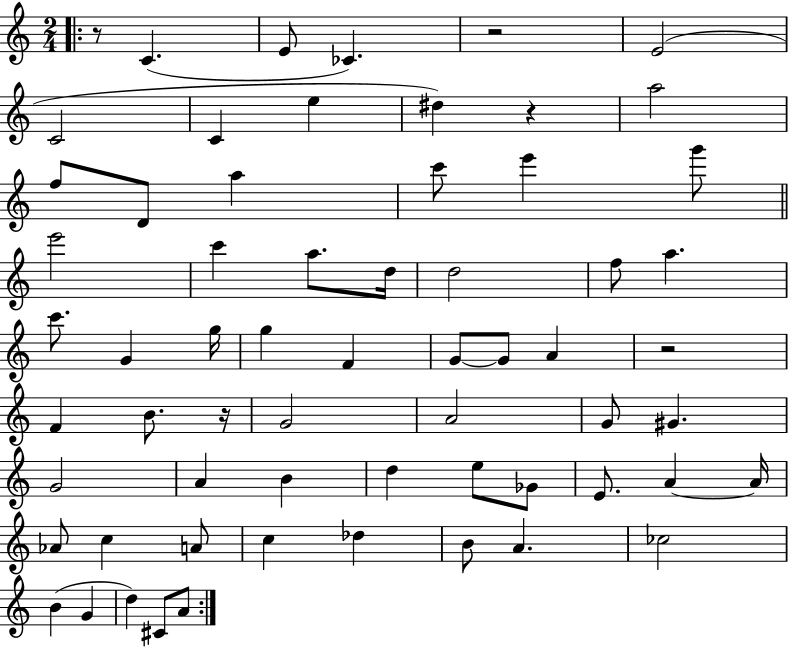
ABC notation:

X:1
T:
M:2/4
L:1/8
K:C
|: z (C3 | E _C3) | z4 | (E4 |
C4 | C2 e2 | ^d2) z2 | a4 |
f D a2 | c' e'2 g' ||
K:C
e'4 | c'2 a3/2 d/2 | d4 | f a3 |
c'3/2 G2 g/2 | g2 F2 | G- G A2 | z4 |
F2 B3/2 z/2 | G4 | A4 | G ^G3 |
G4 | A2 B2 | d2 e _G | E3/2 A2- A/2 |
_A c2 =A | c2 _d2 | B A3 | _c4 |
(B2 G2 | d2) ^C A :|